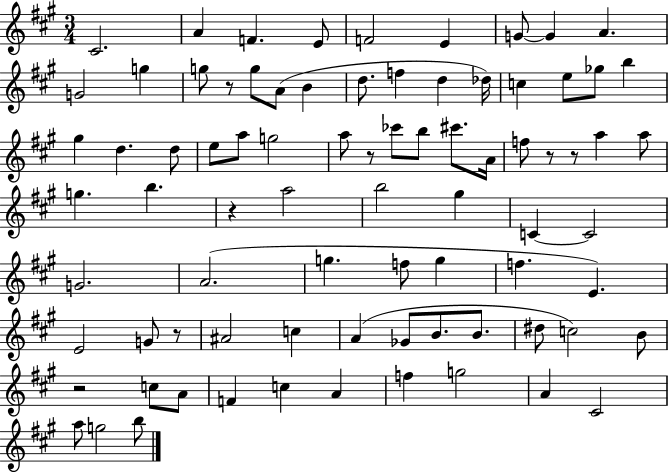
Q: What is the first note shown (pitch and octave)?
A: C#4